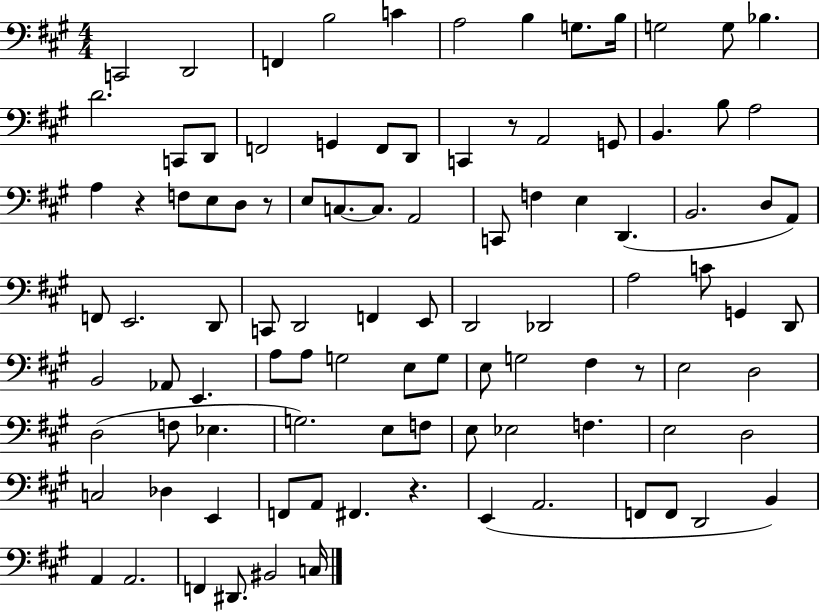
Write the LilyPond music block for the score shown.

{
  \clef bass
  \numericTimeSignature
  \time 4/4
  \key a \major
  c,2 d,2 | f,4 b2 c'4 | a2 b4 g8. b16 | g2 g8 bes4. | \break d'2. c,8 d,8 | f,2 g,4 f,8 d,8 | c,4 r8 a,2 g,8 | b,4. b8 a2 | \break a4 r4 f8 e8 d8 r8 | e8 c8.~ c8. a,2 | c,8 f4 e4 d,4.( | b,2. d8 a,8) | \break f,8 e,2. d,8 | c,8 d,2 f,4 e,8 | d,2 des,2 | a2 c'8 g,4 d,8 | \break b,2 aes,8 e,4. | a8 a8 g2 e8 g8 | e8 g2 fis4 r8 | e2 d2 | \break d2( f8 ees4. | g2.) e8 f8 | e8 ees2 f4. | e2 d2 | \break c2 des4 e,4 | f,8 a,8 fis,4. r4. | e,4( a,2. | f,8 f,8 d,2 b,4) | \break a,4 a,2. | f,4 dis,8. bis,2 c16 | \bar "|."
}